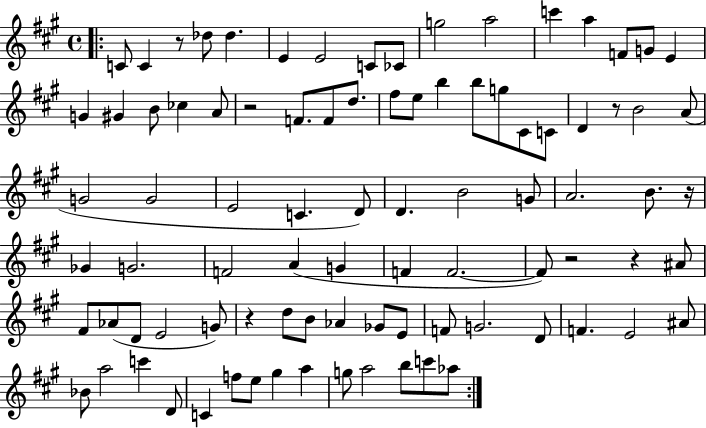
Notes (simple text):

C4/e C4/q R/e Db5/e Db5/q. E4/q E4/h C4/e Cb4/e G5/h A5/h C6/q A5/q F4/e G4/e E4/q G4/q G#4/q B4/e Cb5/q A4/e R/h F4/e. F4/e D5/e. F#5/e E5/e B5/q B5/e G5/e C#4/e C4/e D4/q R/e B4/h A4/e G4/h G4/h E4/h C4/q. D4/e D4/q. B4/h G4/e A4/h. B4/e. R/s Gb4/q G4/h. F4/h A4/q G4/q F4/q F4/h. F4/e R/h R/q A#4/e F#4/e Ab4/e D4/e E4/h G4/e R/q D5/e B4/e Ab4/q Gb4/e E4/e F4/e G4/h. D4/e F4/q. E4/h A#4/e Bb4/e A5/h C6/q D4/e C4/q F5/e E5/e G#5/q A5/q G5/e A5/h B5/e C6/e Ab5/e